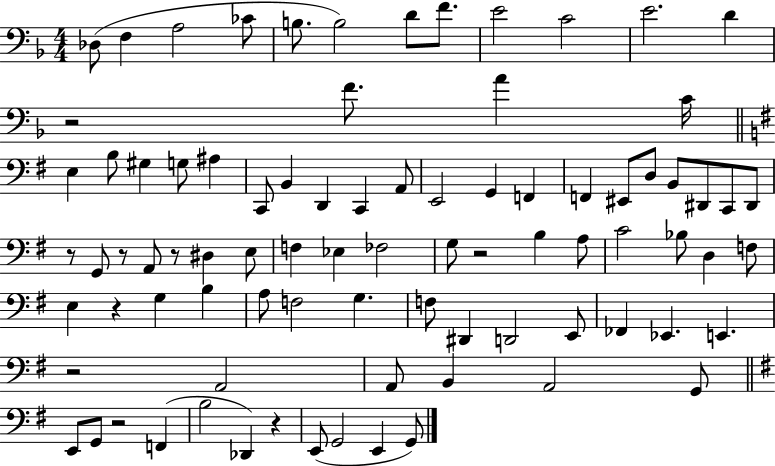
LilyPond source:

{
  \clef bass
  \numericTimeSignature
  \time 4/4
  \key f \major
  des8( f4 a2 ces'8 | b8. b2) d'8 f'8. | e'2 c'2 | e'2. d'4 | \break r2 f'8. a'4 c'16 | \bar "||" \break \key g \major e4 b8 gis4 g8 ais4 | c,8 b,4 d,4 c,4 a,8 | e,2 g,4 f,4 | f,4 eis,8 d8 b,8 dis,8 c,8 dis,8 | \break r8 g,8 r8 a,8 r8 dis4 e8 | f4 ees4 fes2 | g8 r2 b4 a8 | c'2 bes8 d4 f8 | \break e4 r4 g4 b4 | a8 f2 g4. | f8 dis,4 d,2 e,8 | fes,4 ees,4. e,4. | \break r2 a,2 | a,8 b,4 a,2 g,8 | \bar "||" \break \key g \major e,8 g,8 r2 f,4( | b2 des,4) r4 | e,8( g,2 e,4 g,8) | \bar "|."
}